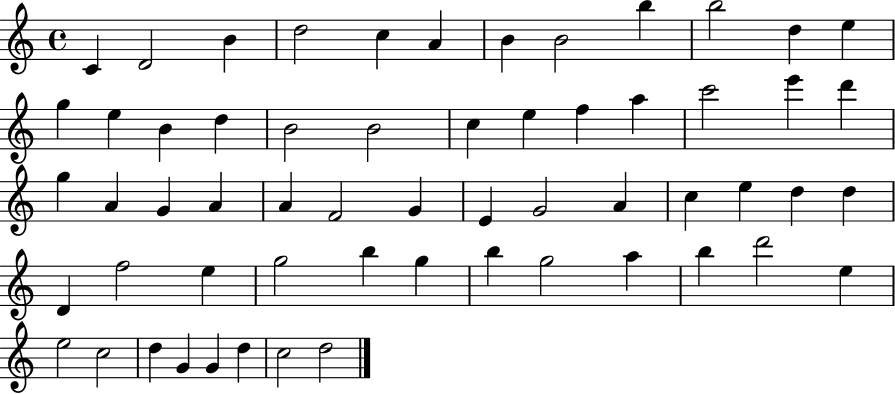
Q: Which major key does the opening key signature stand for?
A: C major